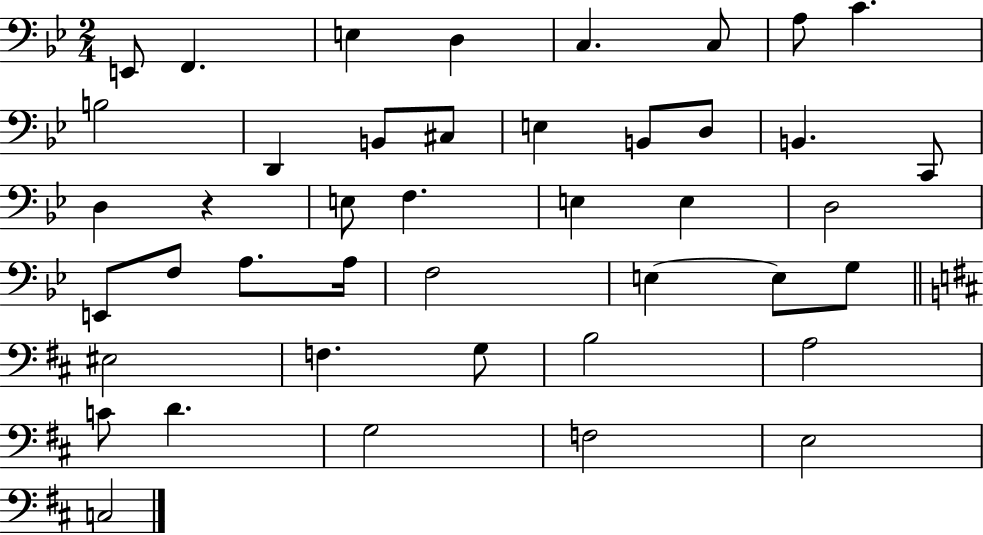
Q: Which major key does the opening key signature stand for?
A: Bb major